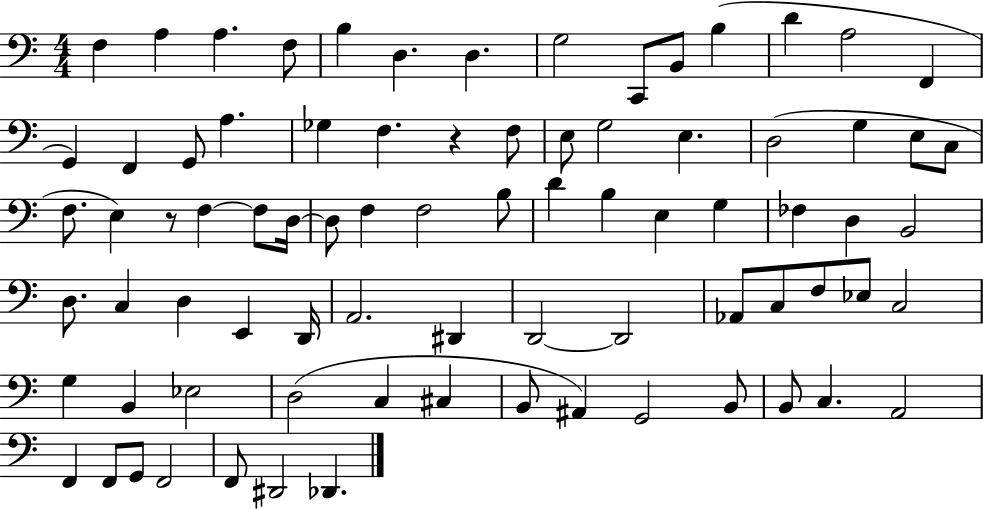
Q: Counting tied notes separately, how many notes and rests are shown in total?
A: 80